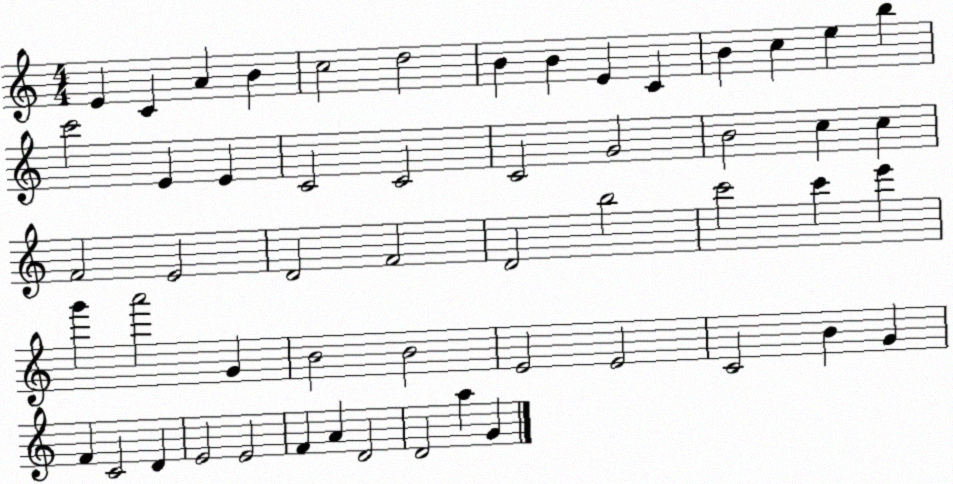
X:1
T:
M:4/4
L:1/8
K:C
E2 C2 A2 B2 | c4 d4 | B2 B2 E2 C2 | B2 c2 e2 b2 |
c'4 E2 E2 | C4 C4 | C4 G4 | B4 c2 c2 |
F4 E4 | D4 F4 | D4 b4 | c'4 c'2 e'2 |
g'2 a'4 G2 | B4 B4 | E4 E4 | C4 B2 G2 |
F2 C4 D2 | E4 E4 | F2 A2 D4 | D4 a2 G2 |]